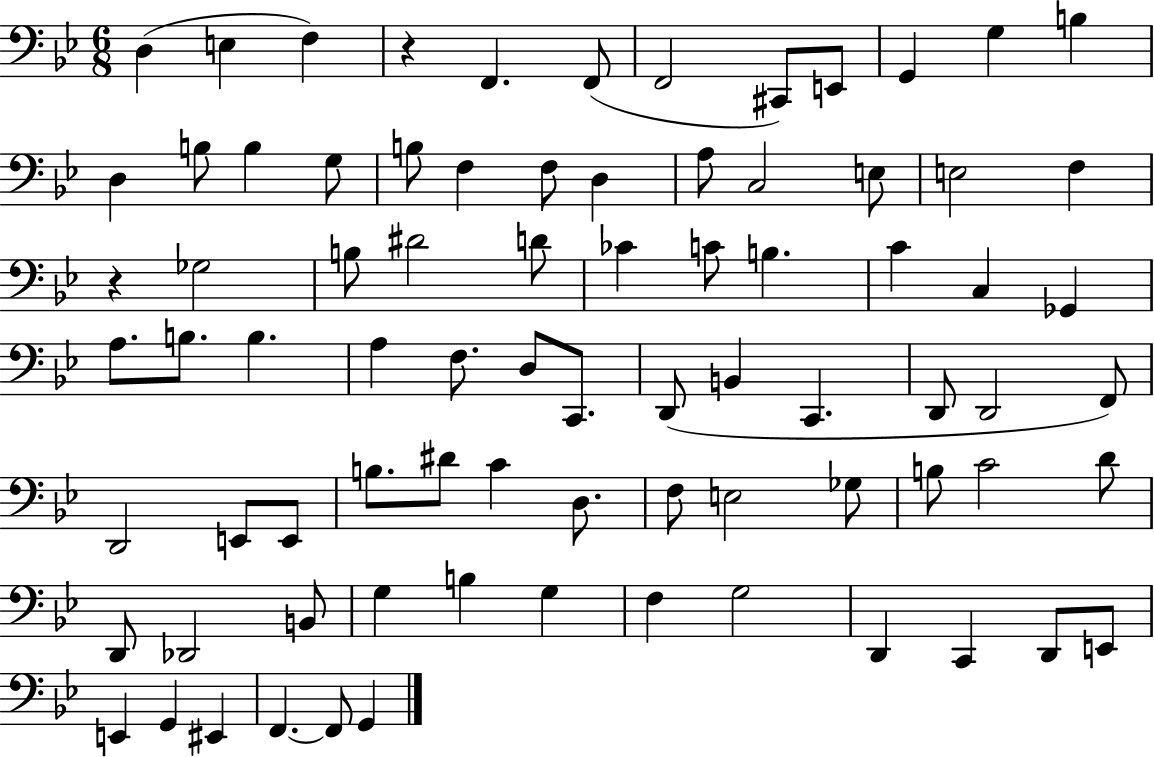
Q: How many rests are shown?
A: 2